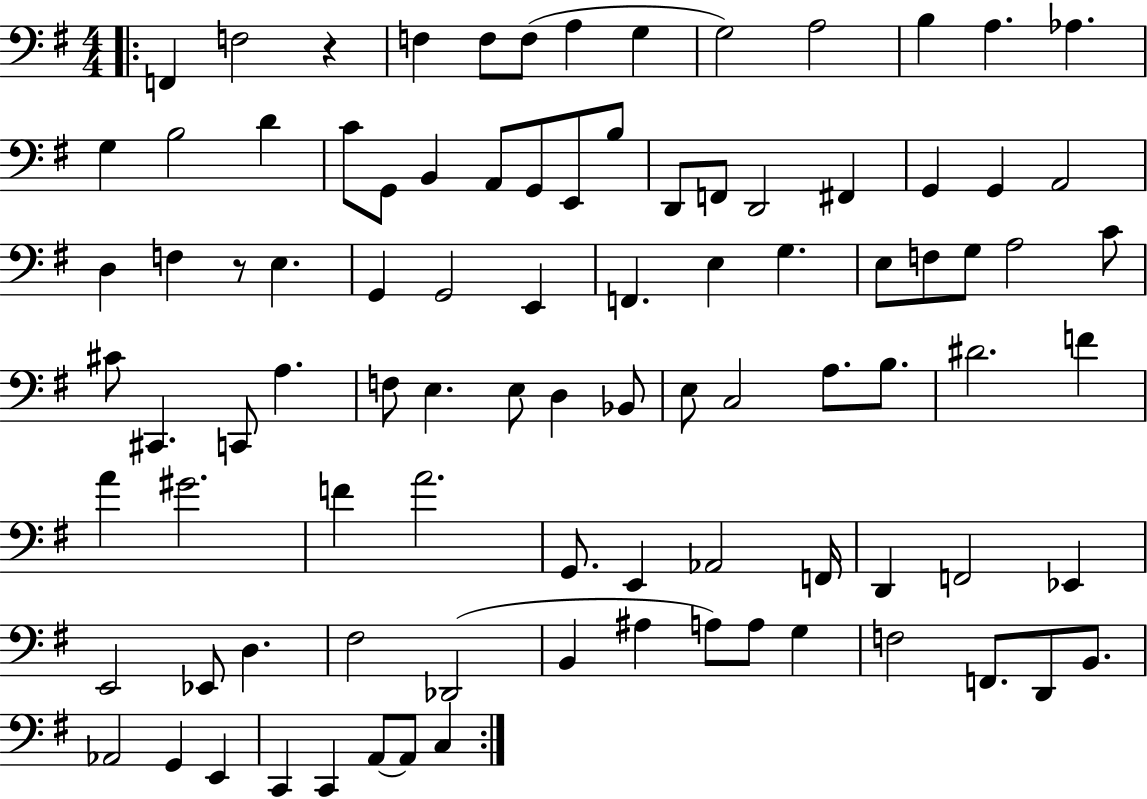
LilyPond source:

{
  \clef bass
  \numericTimeSignature
  \time 4/4
  \key g \major
  \repeat volta 2 { \bar ".|:" f,4 f2 r4 | f4 f8 f8( a4 g4 | g2) a2 | b4 a4. aes4. | \break g4 b2 d'4 | c'8 g,8 b,4 a,8 g,8 e,8 b8 | d,8 f,8 d,2 fis,4 | g,4 g,4 a,2 | \break d4 f4 r8 e4. | g,4 g,2 e,4 | f,4. e4 g4. | e8 f8 g8 a2 c'8 | \break cis'8 cis,4. c,8 a4. | f8 e4. e8 d4 bes,8 | e8 c2 a8. b8. | dis'2. f'4 | \break a'4 gis'2. | f'4 a'2. | g,8. e,4 aes,2 f,16 | d,4 f,2 ees,4 | \break e,2 ees,8 d4. | fis2 des,2( | b,4 ais4 a8) a8 g4 | f2 f,8. d,8 b,8. | \break aes,2 g,4 e,4 | c,4 c,4 a,8~ a,8 c4 | }
}